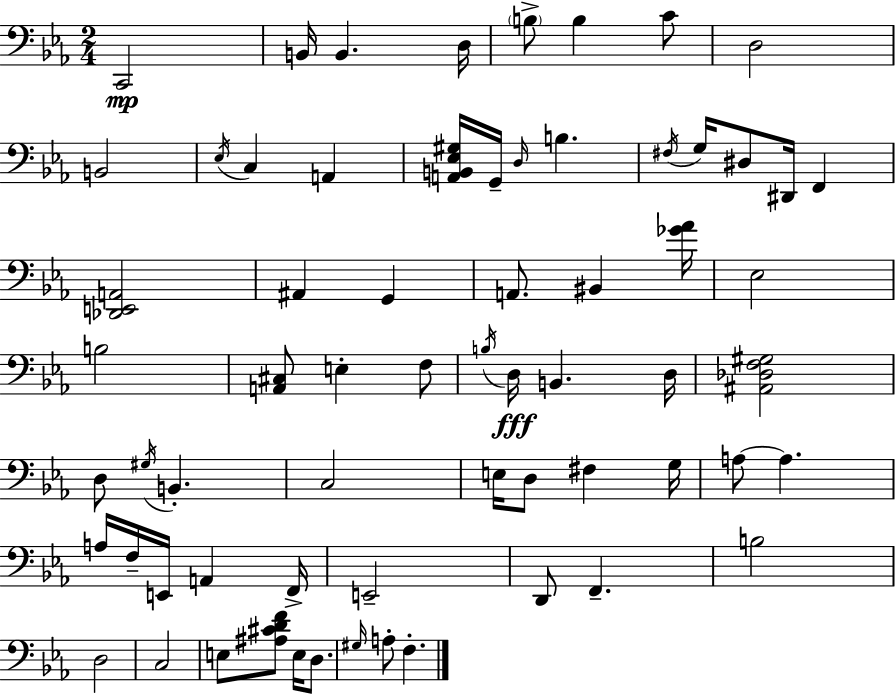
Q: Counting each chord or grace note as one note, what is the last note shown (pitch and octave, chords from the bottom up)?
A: F3